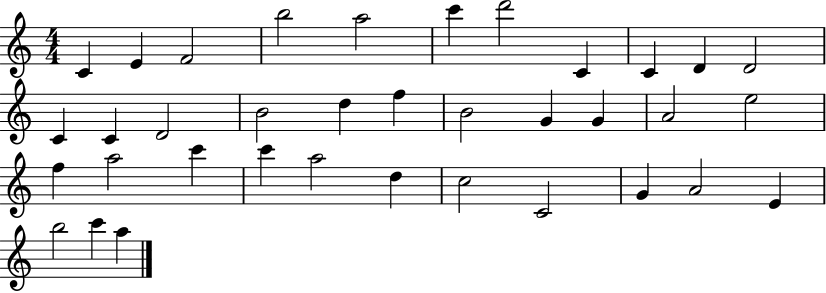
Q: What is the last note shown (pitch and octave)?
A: A5